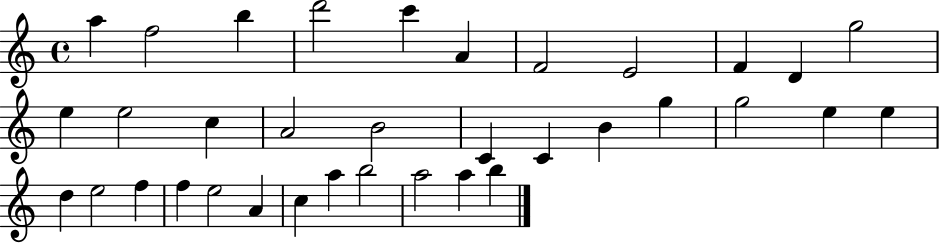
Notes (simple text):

A5/q F5/h B5/q D6/h C6/q A4/q F4/h E4/h F4/q D4/q G5/h E5/q E5/h C5/q A4/h B4/h C4/q C4/q B4/q G5/q G5/h E5/q E5/q D5/q E5/h F5/q F5/q E5/h A4/q C5/q A5/q B5/h A5/h A5/q B5/q